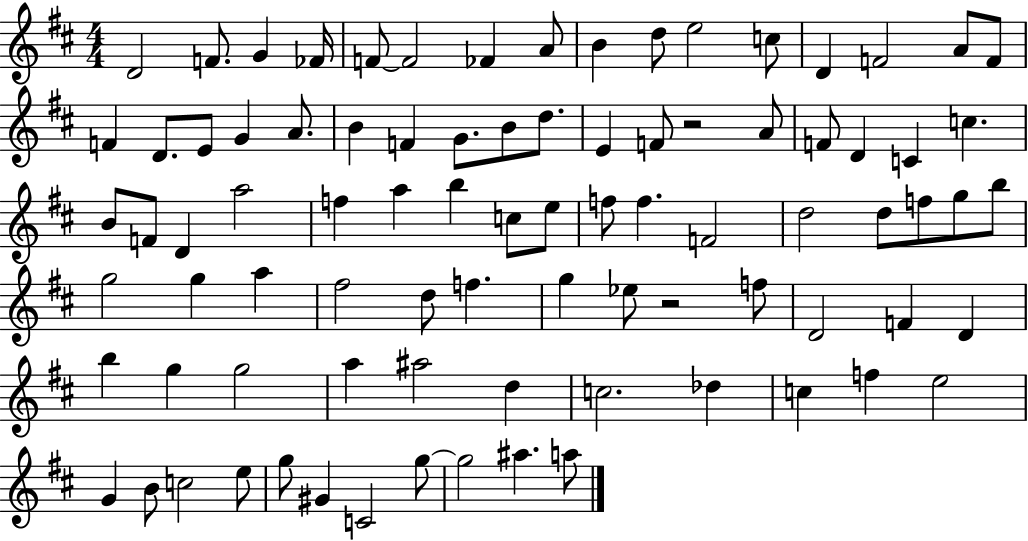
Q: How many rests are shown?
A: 2